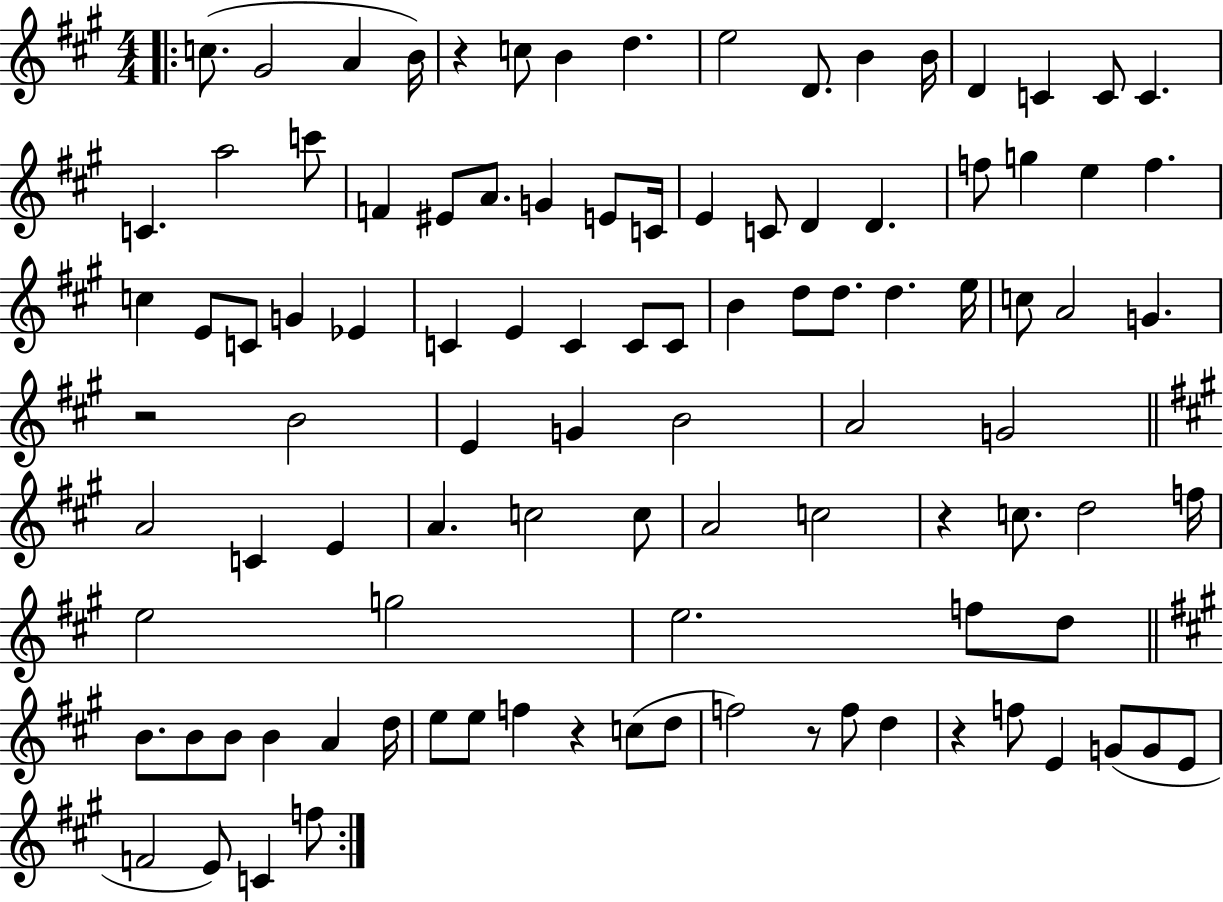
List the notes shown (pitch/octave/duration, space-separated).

C5/e. G#4/h A4/q B4/s R/q C5/e B4/q D5/q. E5/h D4/e. B4/q B4/s D4/q C4/q C4/e C4/q. C4/q. A5/h C6/e F4/q E#4/e A4/e. G4/q E4/e C4/s E4/q C4/e D4/q D4/q. F5/e G5/q E5/q F5/q. C5/q E4/e C4/e G4/q Eb4/q C4/q E4/q C4/q C4/e C4/e B4/q D5/e D5/e. D5/q. E5/s C5/e A4/h G4/q. R/h B4/h E4/q G4/q B4/h A4/h G4/h A4/h C4/q E4/q A4/q. C5/h C5/e A4/h C5/h R/q C5/e. D5/h F5/s E5/h G5/h E5/h. F5/e D5/e B4/e. B4/e B4/e B4/q A4/q D5/s E5/e E5/e F5/q R/q C5/e D5/e F5/h R/e F5/e D5/q R/q F5/e E4/q G4/e G4/e E4/e F4/h E4/e C4/q F5/e